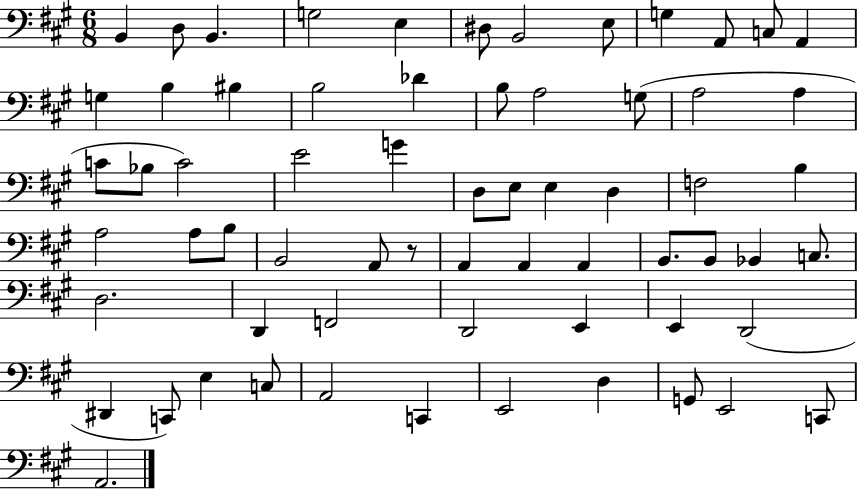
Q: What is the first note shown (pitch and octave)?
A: B2